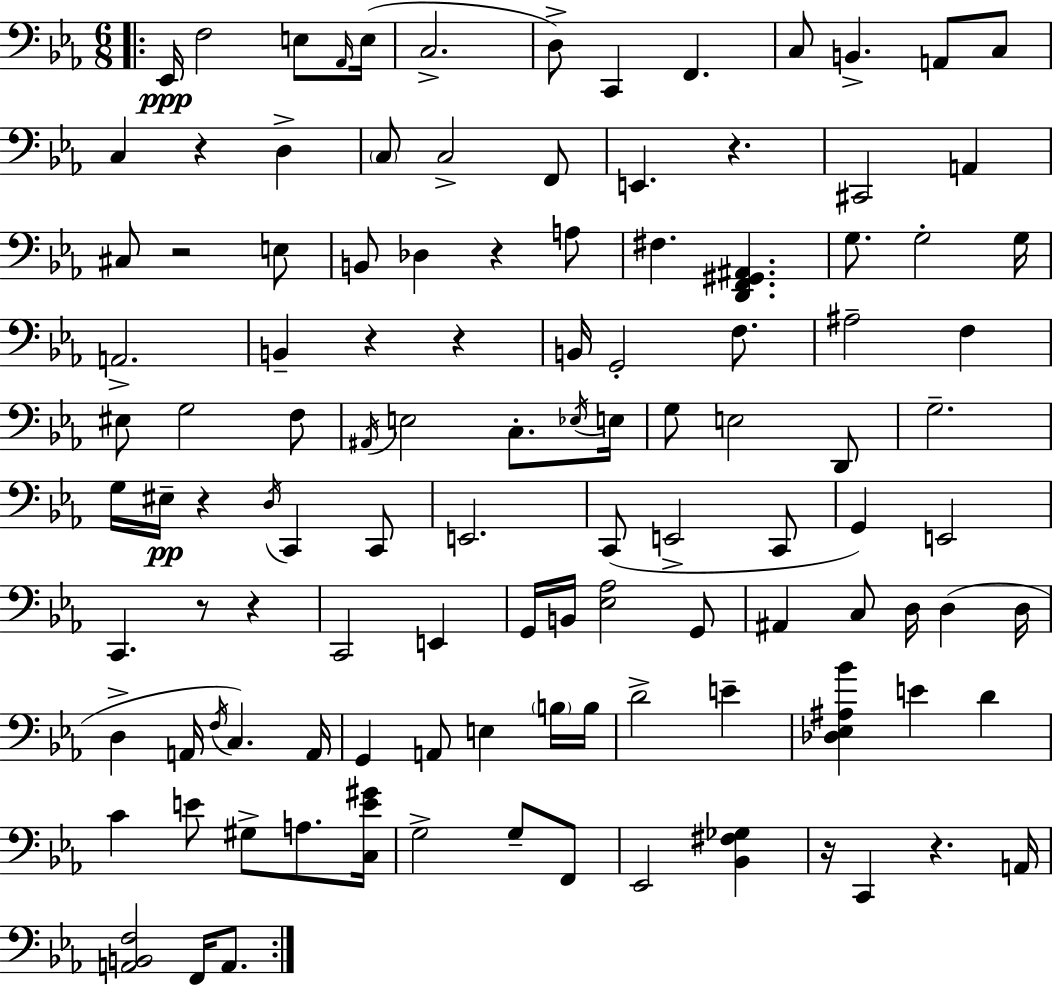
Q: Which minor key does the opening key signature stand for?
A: C minor